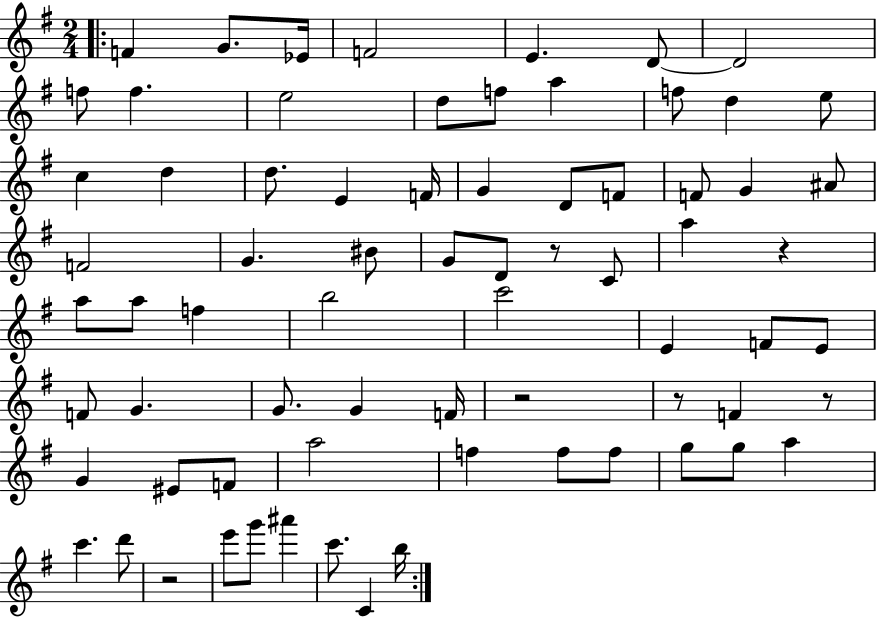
F4/q G4/e. Eb4/s F4/h E4/q. D4/e D4/h F5/e F5/q. E5/h D5/e F5/e A5/q F5/e D5/q E5/e C5/q D5/q D5/e. E4/q F4/s G4/q D4/e F4/e F4/e G4/q A#4/e F4/h G4/q. B#4/e G4/e D4/e R/e C4/e A5/q R/q A5/e A5/e F5/q B5/h C6/h E4/q F4/e E4/e F4/e G4/q. G4/e. G4/q F4/s R/h R/e F4/q R/e G4/q E#4/e F4/e A5/h F5/q F5/e F5/e G5/e G5/e A5/q C6/q. D6/e R/h E6/e G6/e A#6/q C6/e. C4/q B5/s